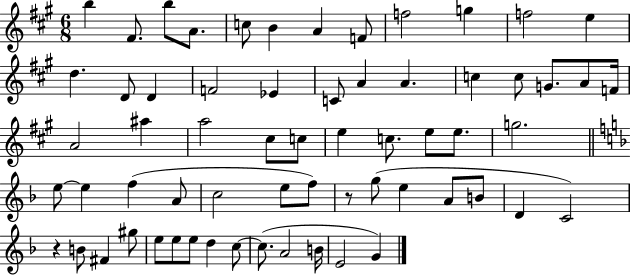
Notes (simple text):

B5/q F#4/e. B5/e A4/e. C5/e B4/q A4/q F4/e F5/h G5/q F5/h E5/q D5/q. D4/e D4/q F4/h Eb4/q C4/e A4/q A4/q. C5/q C5/e G4/e. A4/e F4/s A4/h A#5/q A5/h C#5/e C5/e E5/q C5/e. E5/e E5/e. G5/h. E5/e E5/q F5/q A4/e C5/h E5/e F5/e R/e G5/e E5/q A4/e B4/e D4/q C4/h R/q B4/e F#4/q G#5/e E5/e E5/e E5/e D5/q C5/e C5/e. A4/h B4/s E4/h G4/q